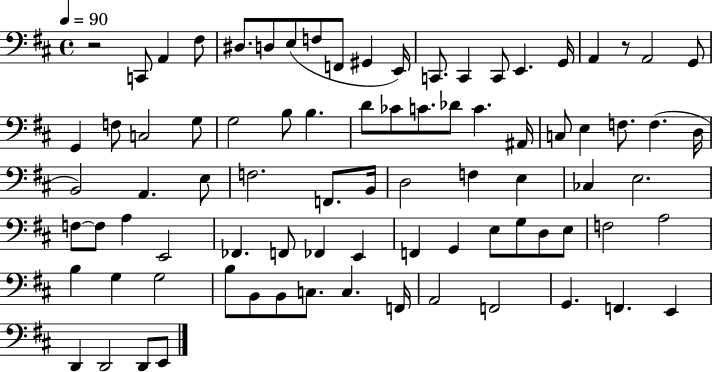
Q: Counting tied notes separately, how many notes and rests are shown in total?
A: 83